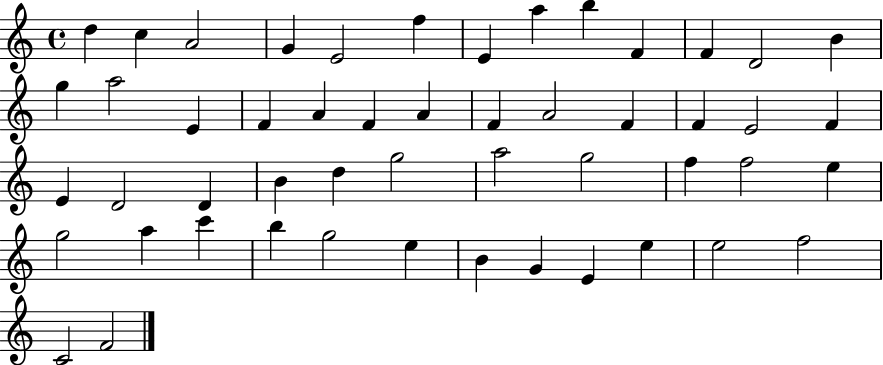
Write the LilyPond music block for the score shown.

{
  \clef treble
  \time 4/4
  \defaultTimeSignature
  \key c \major
  d''4 c''4 a'2 | g'4 e'2 f''4 | e'4 a''4 b''4 f'4 | f'4 d'2 b'4 | \break g''4 a''2 e'4 | f'4 a'4 f'4 a'4 | f'4 a'2 f'4 | f'4 e'2 f'4 | \break e'4 d'2 d'4 | b'4 d''4 g''2 | a''2 g''2 | f''4 f''2 e''4 | \break g''2 a''4 c'''4 | b''4 g''2 e''4 | b'4 g'4 e'4 e''4 | e''2 f''2 | \break c'2 f'2 | \bar "|."
}